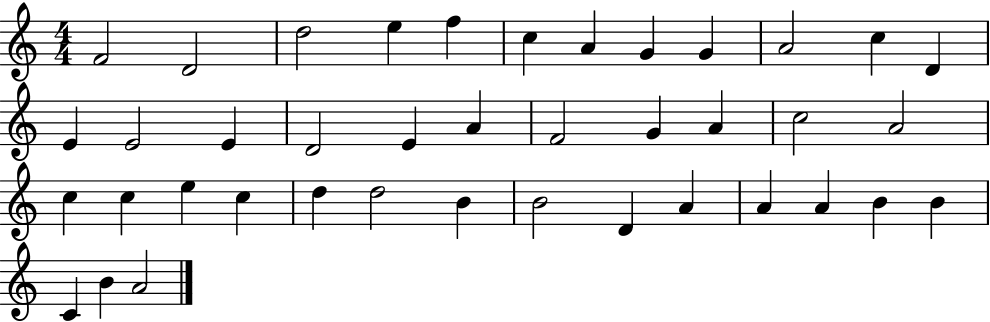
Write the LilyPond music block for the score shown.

{
  \clef treble
  \numericTimeSignature
  \time 4/4
  \key c \major
  f'2 d'2 | d''2 e''4 f''4 | c''4 a'4 g'4 g'4 | a'2 c''4 d'4 | \break e'4 e'2 e'4 | d'2 e'4 a'4 | f'2 g'4 a'4 | c''2 a'2 | \break c''4 c''4 e''4 c''4 | d''4 d''2 b'4 | b'2 d'4 a'4 | a'4 a'4 b'4 b'4 | \break c'4 b'4 a'2 | \bar "|."
}